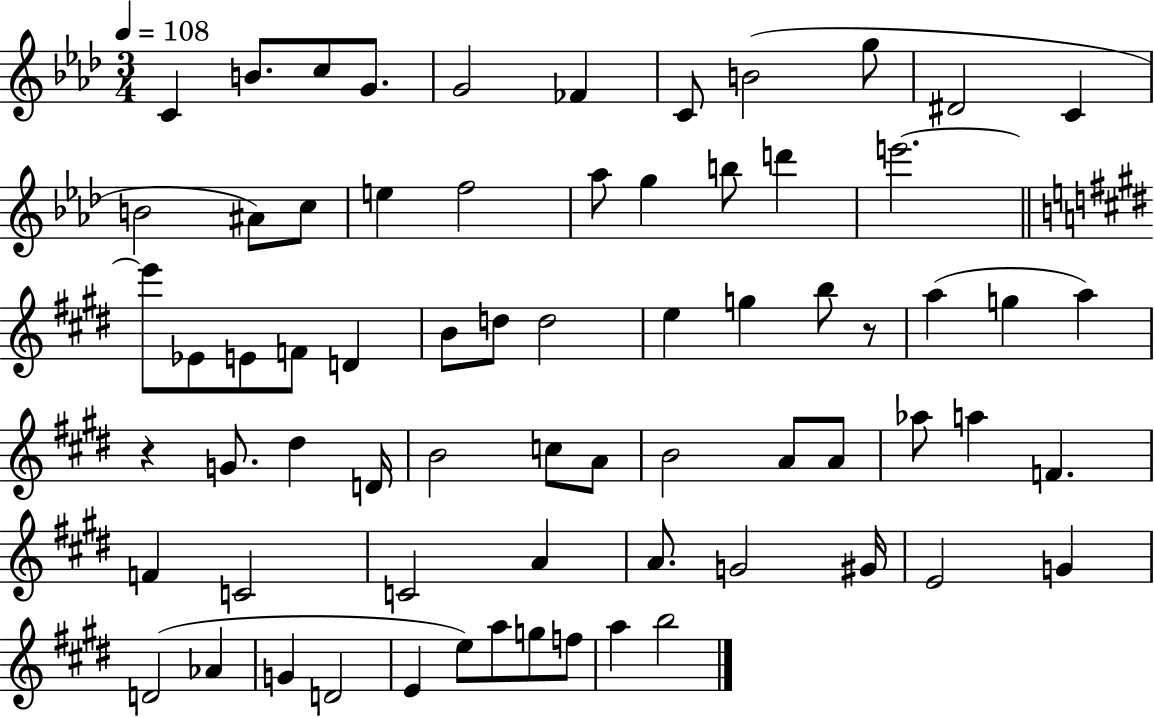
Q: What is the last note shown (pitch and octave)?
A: B5